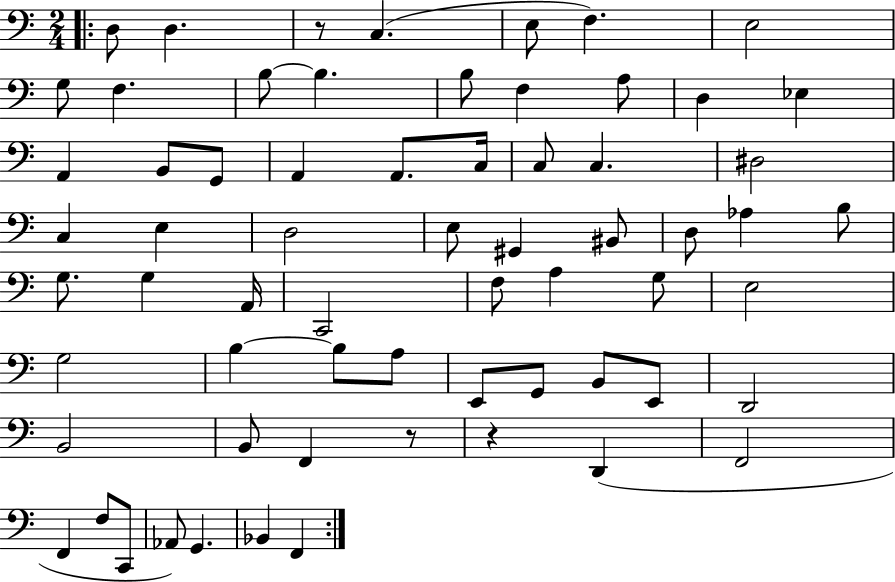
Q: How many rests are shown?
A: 3